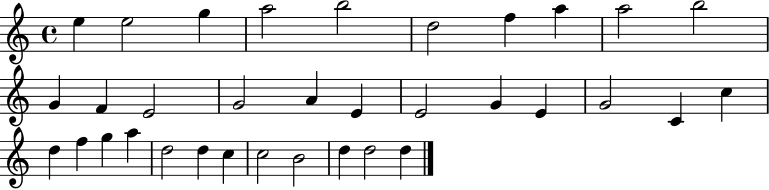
X:1
T:
M:C
L:1/8
K:C
e2 e4 g2 | a4 b4 | d4 f2 a2 | a4 b4 |
G2 F2 E4 | G4 A2 E2 | E4 G2 E2 | G4 C2 c2 |
d2 f2 g2 a2 | d4 d2 c2 | c4 B4 | d2 d4 d2 |]